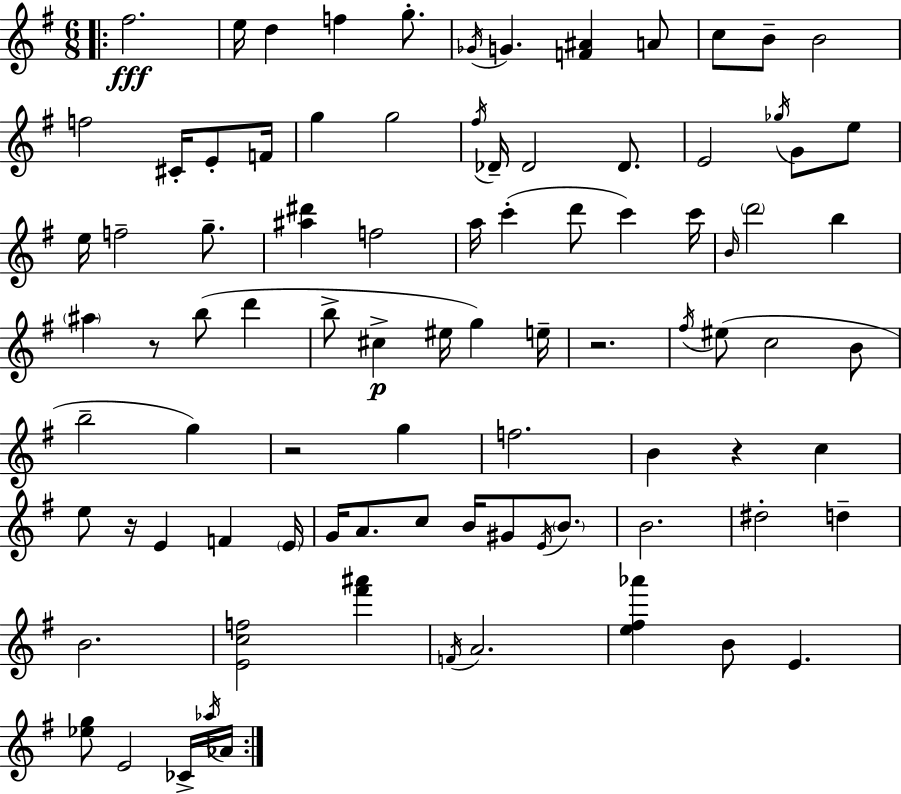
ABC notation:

X:1
T:
M:6/8
L:1/8
K:G
|: !fff!f6 | e/2 d2 =f2 .g3/2 | {/_G/2} =G3 [=F^A]2 =A | c !tenuto!B B4 |
=f4 .^C/2 .E =F/2 | g2 g4 | {/f/2} !tenuto!_D/2 _D4 _D3/2 | E4 {/_g/2} =G e |
e/2 !tenuto!=f4 !tenuto!g3/2 | [^a^d']2 =f4 | a/2 (.c'2 d' c'2) c'/2 | {B/2} d'4 b2 |
^a2 z (b d'2 | !accent!b !p!!accent!^c2 ^e/2 g2) !tenuto!=e/2 | z6 | {/f/2} (^e c4 B |
!tenuto!b4 g2) | z4 g2 | =f6 | B2 z2 c2 |
e z/2 E2 =F2 E/2 | G/2 A3/2 c B/2 ^G {/E/2} B3/2 | B6 | .^d4 !tenuto!=d2 |
B6 | [Ec=f]4 [^f'^a']2 | {/=F/2} A6 | [ef_a']2 B E3 |
[_eg] =E4 !accent!_C/2 {/_a/2} _A/2 :|